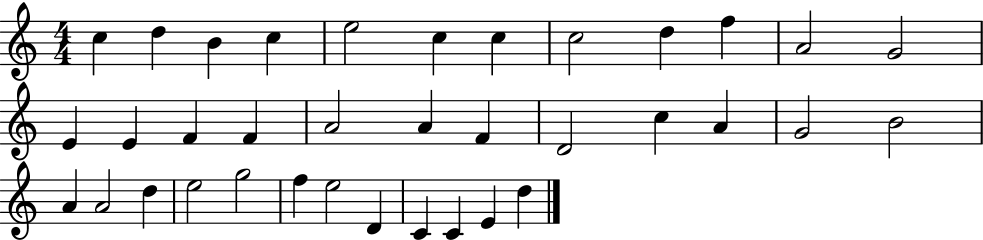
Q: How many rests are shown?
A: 0